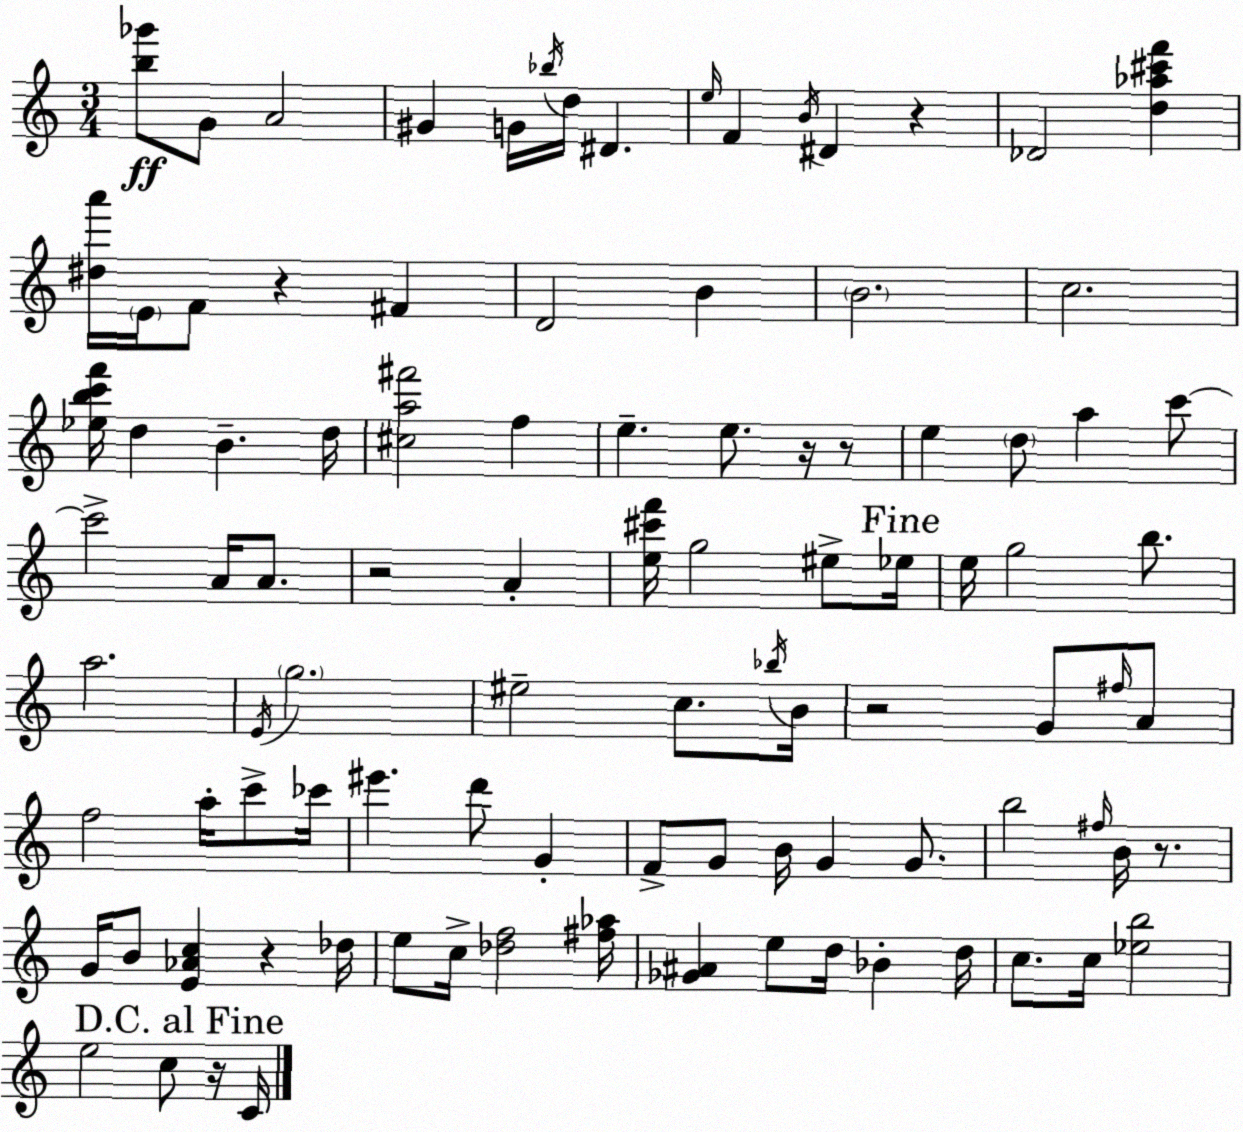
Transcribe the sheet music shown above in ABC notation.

X:1
T:
M:3/4
L:1/8
K:Am
!ff![b_g'] =G A4 | ^G2 =G/2 {/_b/2} d/2 ^D3 | {e/2} F2 {/B/2} ^D2 z2 | _D4 [=d_a^c'f']2 |
[^da']/2 E/2 F z2 ^F2 | D4 B2 | B6 | c6 |
[_ebc'f']/2 d2 !tenuto!B3 d/2 | [^ca^f']4 =f2 | !tenuto!e3 e3/2 z/2 z | e2 d a2 c'- |
!accent!c'4 A/2 A3/2 | z4 .A2 | [e^c'f']/2 g4 !accent!^e _e/2 "^Fine"| e/2 g4 b3/2 |
a6 | {/E/2} g6 | !tenuto!^e4 c3/2 {/_b/2} =B/2 | z4 G {^f/2} A |
f4 .a/2 !accent!c' _c'/2 | ^e'3 d' .G2 | !accent!F G B/2 G2 G3/2 | b4 {^f/2} B/2 z3/2 |
G/2 B [E_Ac]2 z2 _d/2 | e !accent!c/2 [_df]4 [^f_a]/2 | [_G^A]2 e d/2 ._B2 d/2 | c3/2 c/2 [_eb]4 |
e4 c z/2 C/2 "^D.C. al Fine"|]